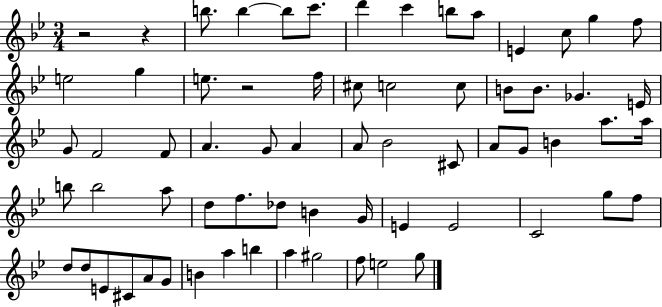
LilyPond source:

{
  \clef treble
  \numericTimeSignature
  \time 3/4
  \key bes \major
  r2 r4 | b''8. b''4~ b''8 c'''8. | d'''4 c'''4 b''8 a''8 | e'4 c''8 g''4 f''8 | \break e''2 g''4 | e''8. r2 f''16 | cis''8 c''2 c''8 | b'8 b'8. ges'4. e'16 | \break g'8 f'2 f'8 | a'4. g'8 a'4 | a'8 bes'2 cis'8 | a'8 g'8 b'4 a''8. a''16 | \break b''8 b''2 a''8 | d''8 f''8. des''8 b'4 g'16 | e'4 e'2 | c'2 g''8 f''8 | \break d''8 d''8 e'8 cis'8 a'8 g'8 | b'4 a''4 b''4 | a''4 gis''2 | f''8 e''2 g''8 | \break \bar "|."
}